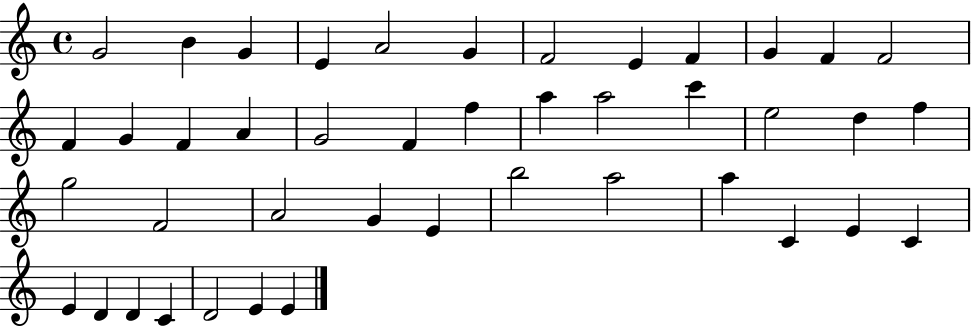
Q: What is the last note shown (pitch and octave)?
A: E4